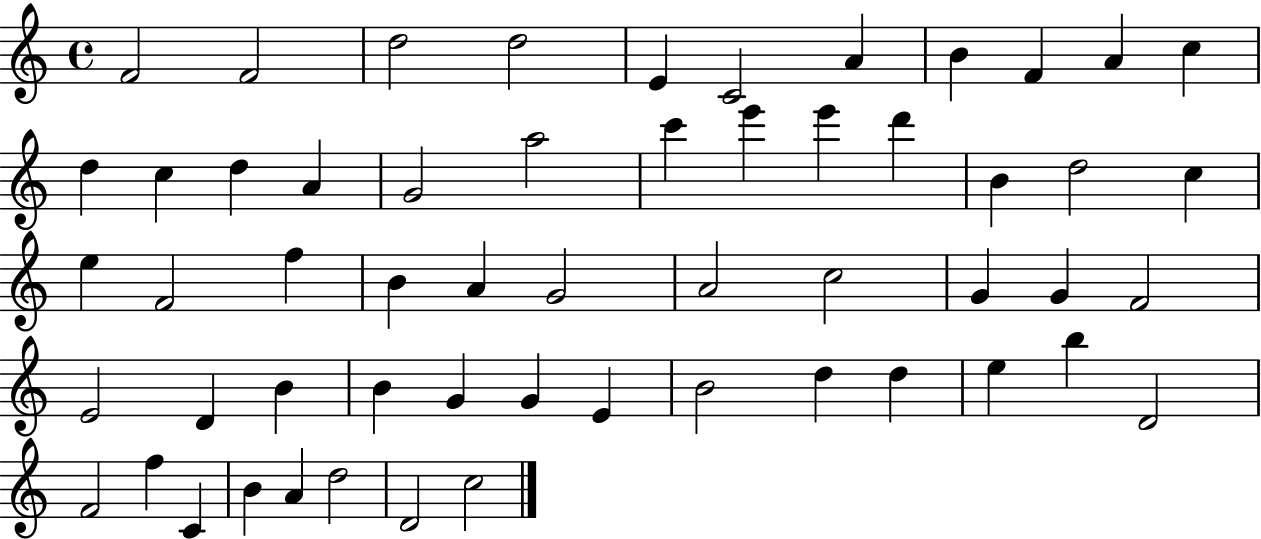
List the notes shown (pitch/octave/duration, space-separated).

F4/h F4/h D5/h D5/h E4/q C4/h A4/q B4/q F4/q A4/q C5/q D5/q C5/q D5/q A4/q G4/h A5/h C6/q E6/q E6/q D6/q B4/q D5/h C5/q E5/q F4/h F5/q B4/q A4/q G4/h A4/h C5/h G4/q G4/q F4/h E4/h D4/q B4/q B4/q G4/q G4/q E4/q B4/h D5/q D5/q E5/q B5/q D4/h F4/h F5/q C4/q B4/q A4/q D5/h D4/h C5/h